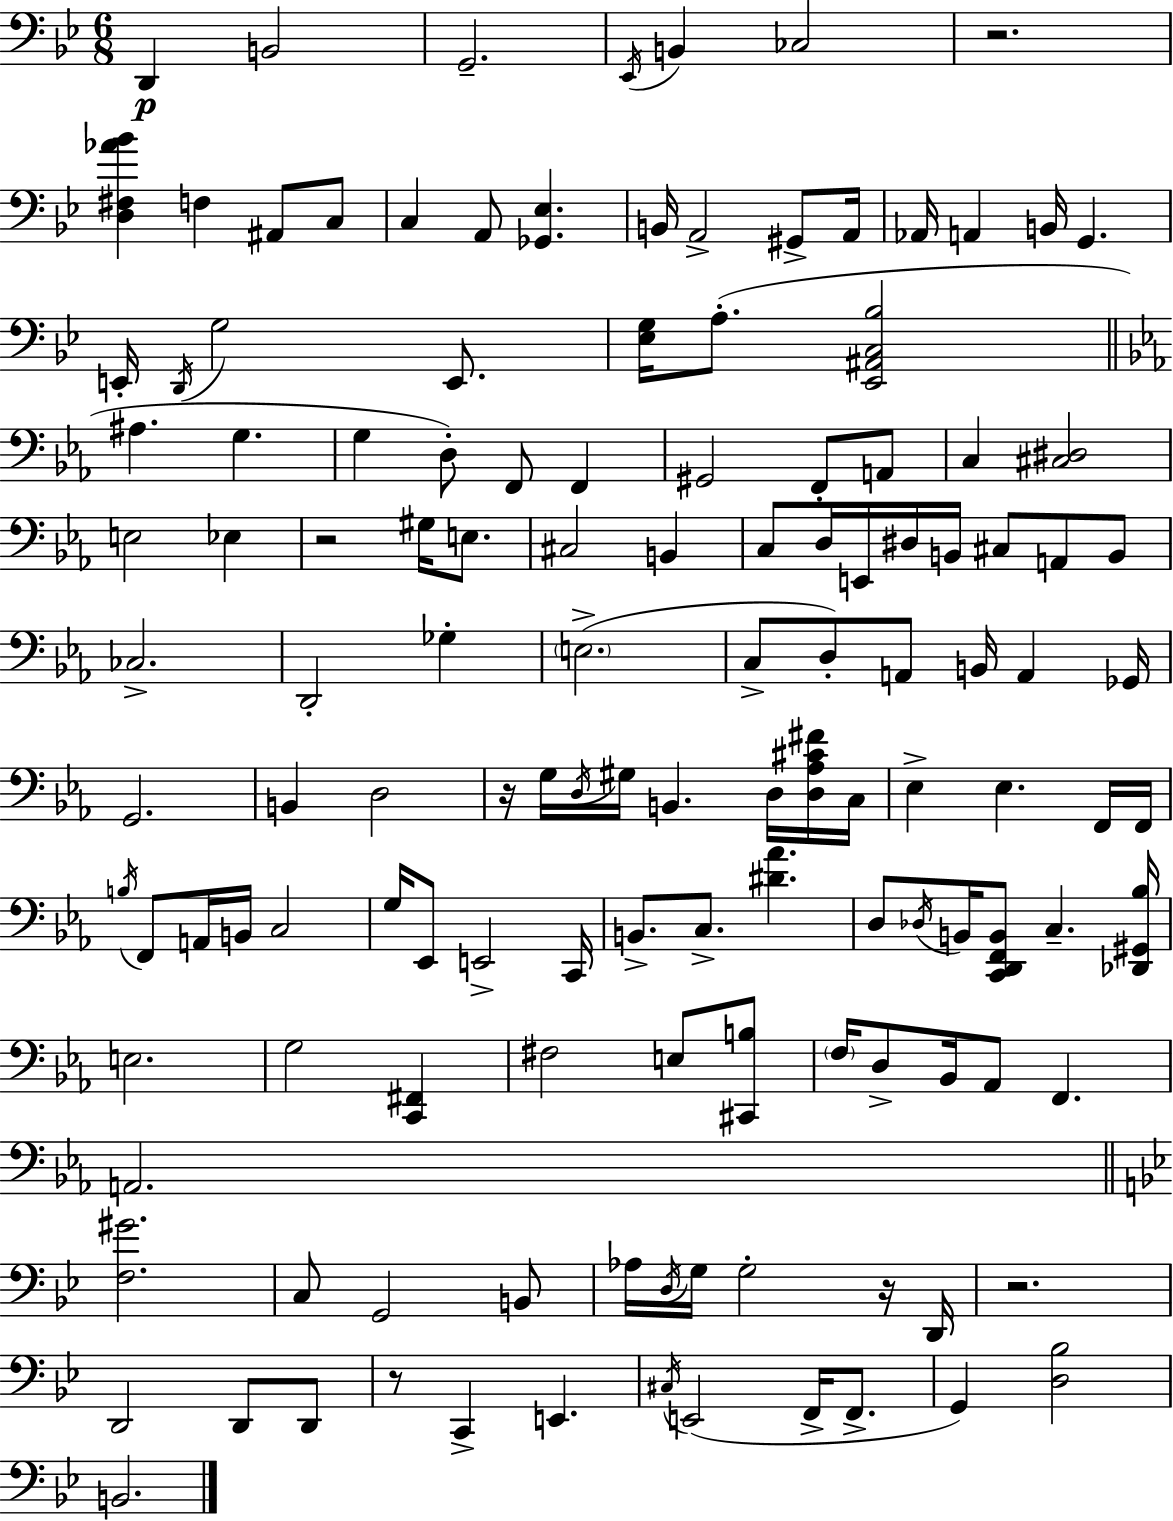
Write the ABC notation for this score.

X:1
T:
M:6/8
L:1/8
K:Gm clef=bass
!p!D,,2 =B,,4 | !tenuto!G,,6 | {/E,,/2} =B,,2 _C,4 | z6 |
[D,^F,_AB]2 =F,2 ^A,, C, | C,2 A,, [_G,,E,]3 | =B,,/2 !accent!A,,4 !accent!^G,, A,,/2 | _A,,/2 =A,,2 =B,,/2 G,,3 |
.=E,,/2 {/D,,/2} G,4 =E,,3/2 | [E,G,]/2 (.A,3/2 [E,,^A,,C,B,]4 ||
K:Cm clef=bass
^A,3 G,3 | G,2 .D,) F,, F,,2 | ^G,,4 .F,, =A,, | C,2 [^C,^D,]4 |
=E,4 _E,2 | z4 ^G,/2 =E,3/2 | ^C,4 =B,,2 | C, D,/2 =E,,/2 ^D,/2 =B,,/2 ^C, =A,, =B,, |
!accent!_C,6 | .D,,4 ._G,2 | (!accent!=E,6 | !accent!C, .D,) =A,, =B,,/2 =A,,2 _G,,/2 |
G,,6 | =B,,2 D,4 | z/2 G,/2 {/D,/2} ^G,/2 =B,,3 D,/2 [D,A,^C^F]/2 =C,/2 | !accent!E,2 E,3 F,,/2 F,,/2 |
{/=B,/2} F,, =A,,/2 =B,,/2 C,4 | G,/2 E,, !accent!=E,,4 C,,/2 | !accent!=B,,3/2 !accent!C,3/2 [^DA]3 | D, {/_D,/2} =B,,/2 [C,,=D,,F,,=B,,] !tenuto!C,3 [_D,,^G,,_B,]/2 |
=E,6 | G,4 [C,,^F,,]2 | ^F,4 =E, [^C,,=B,] | F,/2 !accent!D, B,,/2 A,, F,,3 |
=A,,6 ||
K:Gm clef=bass
[F,^G]6 | C, G,,4 =B,, | _A,/2 {/D,/2} G,/2 .G,4 z/2 D,,/2 | z6 |
D,,4 D,, D,, | z !accent!C,,2 =E,,3 | {/^C,/2} (=E,,4 !accent!F,,/2 !accent!F,,3/2 | G,,2) [D,B,]4 |
=B,,6 |]